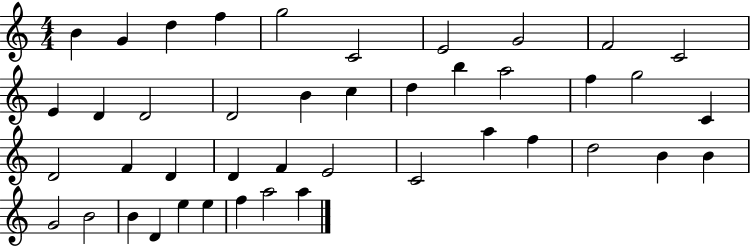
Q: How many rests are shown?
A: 0